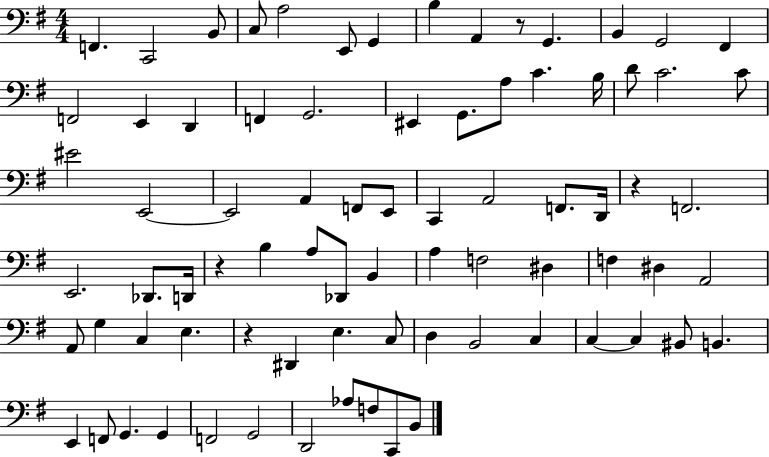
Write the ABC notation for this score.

X:1
T:
M:4/4
L:1/8
K:G clef=bass
=F,,3 C,,4 B,, | C, A,4 E,, G,,2 | B,2 A,,2 z G,,3 | B,,2 G,,4 F,,2 |
=F,,4 E,,2 D,,2 | =F,,2 G,,6 | ^E,,2 G,,3/2 A, C3 B,/2 | D C6 C |
^E4 =E,,4- | E,,4 A,,2 =F,, E,, | C,,2 A,,4 =F,,3/2 D,,/2 | z2 =F,,6 |
E,,6 _D,,3/2 =D,,/2 | z2 B,2 A, _D,, B,,2 | A,2 =F,4 ^D,2 | =F,2 ^D,2 A,,4 |
A,, G,2 C,2 E,3 | z2 ^D,,2 E,3 C, | D,2 B,,4 C,2 | C,2- C,2 ^B,, =B,,3 |
E,,2 =F,, G,,3 G,,2 | =F,,4 G,,4 | D,,4 _A, =F, C,, B,, |]